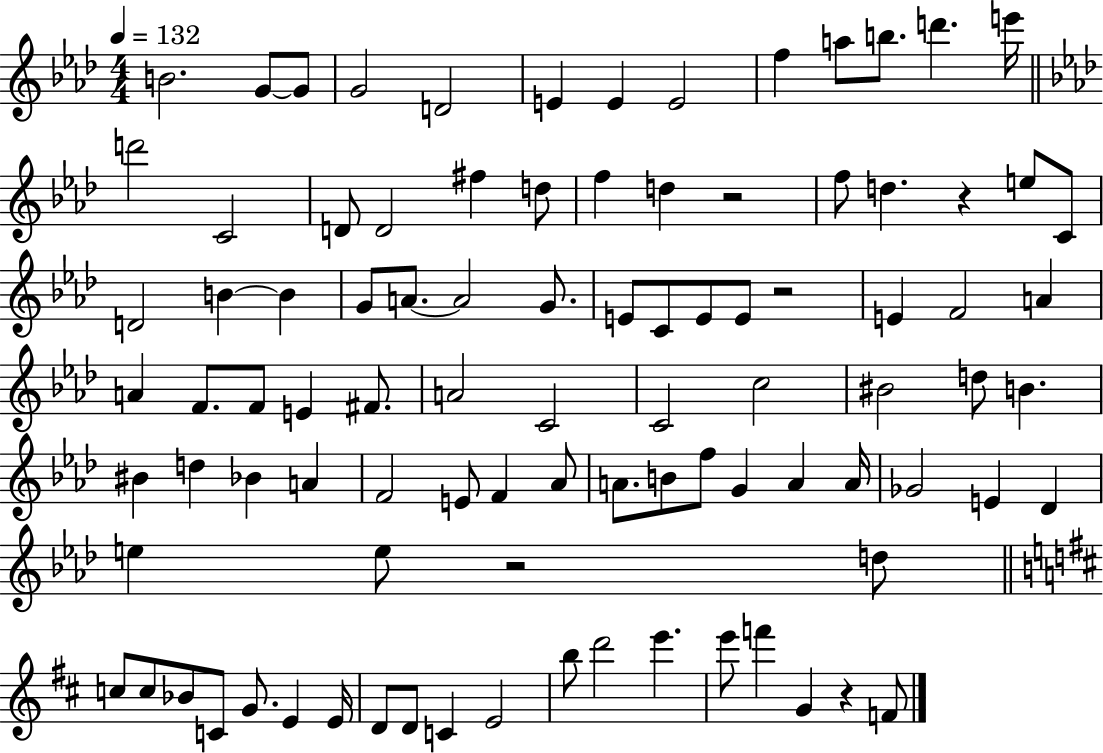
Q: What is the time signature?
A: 4/4